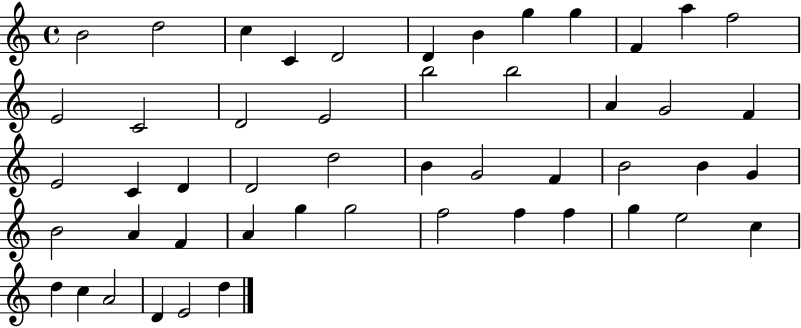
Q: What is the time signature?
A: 4/4